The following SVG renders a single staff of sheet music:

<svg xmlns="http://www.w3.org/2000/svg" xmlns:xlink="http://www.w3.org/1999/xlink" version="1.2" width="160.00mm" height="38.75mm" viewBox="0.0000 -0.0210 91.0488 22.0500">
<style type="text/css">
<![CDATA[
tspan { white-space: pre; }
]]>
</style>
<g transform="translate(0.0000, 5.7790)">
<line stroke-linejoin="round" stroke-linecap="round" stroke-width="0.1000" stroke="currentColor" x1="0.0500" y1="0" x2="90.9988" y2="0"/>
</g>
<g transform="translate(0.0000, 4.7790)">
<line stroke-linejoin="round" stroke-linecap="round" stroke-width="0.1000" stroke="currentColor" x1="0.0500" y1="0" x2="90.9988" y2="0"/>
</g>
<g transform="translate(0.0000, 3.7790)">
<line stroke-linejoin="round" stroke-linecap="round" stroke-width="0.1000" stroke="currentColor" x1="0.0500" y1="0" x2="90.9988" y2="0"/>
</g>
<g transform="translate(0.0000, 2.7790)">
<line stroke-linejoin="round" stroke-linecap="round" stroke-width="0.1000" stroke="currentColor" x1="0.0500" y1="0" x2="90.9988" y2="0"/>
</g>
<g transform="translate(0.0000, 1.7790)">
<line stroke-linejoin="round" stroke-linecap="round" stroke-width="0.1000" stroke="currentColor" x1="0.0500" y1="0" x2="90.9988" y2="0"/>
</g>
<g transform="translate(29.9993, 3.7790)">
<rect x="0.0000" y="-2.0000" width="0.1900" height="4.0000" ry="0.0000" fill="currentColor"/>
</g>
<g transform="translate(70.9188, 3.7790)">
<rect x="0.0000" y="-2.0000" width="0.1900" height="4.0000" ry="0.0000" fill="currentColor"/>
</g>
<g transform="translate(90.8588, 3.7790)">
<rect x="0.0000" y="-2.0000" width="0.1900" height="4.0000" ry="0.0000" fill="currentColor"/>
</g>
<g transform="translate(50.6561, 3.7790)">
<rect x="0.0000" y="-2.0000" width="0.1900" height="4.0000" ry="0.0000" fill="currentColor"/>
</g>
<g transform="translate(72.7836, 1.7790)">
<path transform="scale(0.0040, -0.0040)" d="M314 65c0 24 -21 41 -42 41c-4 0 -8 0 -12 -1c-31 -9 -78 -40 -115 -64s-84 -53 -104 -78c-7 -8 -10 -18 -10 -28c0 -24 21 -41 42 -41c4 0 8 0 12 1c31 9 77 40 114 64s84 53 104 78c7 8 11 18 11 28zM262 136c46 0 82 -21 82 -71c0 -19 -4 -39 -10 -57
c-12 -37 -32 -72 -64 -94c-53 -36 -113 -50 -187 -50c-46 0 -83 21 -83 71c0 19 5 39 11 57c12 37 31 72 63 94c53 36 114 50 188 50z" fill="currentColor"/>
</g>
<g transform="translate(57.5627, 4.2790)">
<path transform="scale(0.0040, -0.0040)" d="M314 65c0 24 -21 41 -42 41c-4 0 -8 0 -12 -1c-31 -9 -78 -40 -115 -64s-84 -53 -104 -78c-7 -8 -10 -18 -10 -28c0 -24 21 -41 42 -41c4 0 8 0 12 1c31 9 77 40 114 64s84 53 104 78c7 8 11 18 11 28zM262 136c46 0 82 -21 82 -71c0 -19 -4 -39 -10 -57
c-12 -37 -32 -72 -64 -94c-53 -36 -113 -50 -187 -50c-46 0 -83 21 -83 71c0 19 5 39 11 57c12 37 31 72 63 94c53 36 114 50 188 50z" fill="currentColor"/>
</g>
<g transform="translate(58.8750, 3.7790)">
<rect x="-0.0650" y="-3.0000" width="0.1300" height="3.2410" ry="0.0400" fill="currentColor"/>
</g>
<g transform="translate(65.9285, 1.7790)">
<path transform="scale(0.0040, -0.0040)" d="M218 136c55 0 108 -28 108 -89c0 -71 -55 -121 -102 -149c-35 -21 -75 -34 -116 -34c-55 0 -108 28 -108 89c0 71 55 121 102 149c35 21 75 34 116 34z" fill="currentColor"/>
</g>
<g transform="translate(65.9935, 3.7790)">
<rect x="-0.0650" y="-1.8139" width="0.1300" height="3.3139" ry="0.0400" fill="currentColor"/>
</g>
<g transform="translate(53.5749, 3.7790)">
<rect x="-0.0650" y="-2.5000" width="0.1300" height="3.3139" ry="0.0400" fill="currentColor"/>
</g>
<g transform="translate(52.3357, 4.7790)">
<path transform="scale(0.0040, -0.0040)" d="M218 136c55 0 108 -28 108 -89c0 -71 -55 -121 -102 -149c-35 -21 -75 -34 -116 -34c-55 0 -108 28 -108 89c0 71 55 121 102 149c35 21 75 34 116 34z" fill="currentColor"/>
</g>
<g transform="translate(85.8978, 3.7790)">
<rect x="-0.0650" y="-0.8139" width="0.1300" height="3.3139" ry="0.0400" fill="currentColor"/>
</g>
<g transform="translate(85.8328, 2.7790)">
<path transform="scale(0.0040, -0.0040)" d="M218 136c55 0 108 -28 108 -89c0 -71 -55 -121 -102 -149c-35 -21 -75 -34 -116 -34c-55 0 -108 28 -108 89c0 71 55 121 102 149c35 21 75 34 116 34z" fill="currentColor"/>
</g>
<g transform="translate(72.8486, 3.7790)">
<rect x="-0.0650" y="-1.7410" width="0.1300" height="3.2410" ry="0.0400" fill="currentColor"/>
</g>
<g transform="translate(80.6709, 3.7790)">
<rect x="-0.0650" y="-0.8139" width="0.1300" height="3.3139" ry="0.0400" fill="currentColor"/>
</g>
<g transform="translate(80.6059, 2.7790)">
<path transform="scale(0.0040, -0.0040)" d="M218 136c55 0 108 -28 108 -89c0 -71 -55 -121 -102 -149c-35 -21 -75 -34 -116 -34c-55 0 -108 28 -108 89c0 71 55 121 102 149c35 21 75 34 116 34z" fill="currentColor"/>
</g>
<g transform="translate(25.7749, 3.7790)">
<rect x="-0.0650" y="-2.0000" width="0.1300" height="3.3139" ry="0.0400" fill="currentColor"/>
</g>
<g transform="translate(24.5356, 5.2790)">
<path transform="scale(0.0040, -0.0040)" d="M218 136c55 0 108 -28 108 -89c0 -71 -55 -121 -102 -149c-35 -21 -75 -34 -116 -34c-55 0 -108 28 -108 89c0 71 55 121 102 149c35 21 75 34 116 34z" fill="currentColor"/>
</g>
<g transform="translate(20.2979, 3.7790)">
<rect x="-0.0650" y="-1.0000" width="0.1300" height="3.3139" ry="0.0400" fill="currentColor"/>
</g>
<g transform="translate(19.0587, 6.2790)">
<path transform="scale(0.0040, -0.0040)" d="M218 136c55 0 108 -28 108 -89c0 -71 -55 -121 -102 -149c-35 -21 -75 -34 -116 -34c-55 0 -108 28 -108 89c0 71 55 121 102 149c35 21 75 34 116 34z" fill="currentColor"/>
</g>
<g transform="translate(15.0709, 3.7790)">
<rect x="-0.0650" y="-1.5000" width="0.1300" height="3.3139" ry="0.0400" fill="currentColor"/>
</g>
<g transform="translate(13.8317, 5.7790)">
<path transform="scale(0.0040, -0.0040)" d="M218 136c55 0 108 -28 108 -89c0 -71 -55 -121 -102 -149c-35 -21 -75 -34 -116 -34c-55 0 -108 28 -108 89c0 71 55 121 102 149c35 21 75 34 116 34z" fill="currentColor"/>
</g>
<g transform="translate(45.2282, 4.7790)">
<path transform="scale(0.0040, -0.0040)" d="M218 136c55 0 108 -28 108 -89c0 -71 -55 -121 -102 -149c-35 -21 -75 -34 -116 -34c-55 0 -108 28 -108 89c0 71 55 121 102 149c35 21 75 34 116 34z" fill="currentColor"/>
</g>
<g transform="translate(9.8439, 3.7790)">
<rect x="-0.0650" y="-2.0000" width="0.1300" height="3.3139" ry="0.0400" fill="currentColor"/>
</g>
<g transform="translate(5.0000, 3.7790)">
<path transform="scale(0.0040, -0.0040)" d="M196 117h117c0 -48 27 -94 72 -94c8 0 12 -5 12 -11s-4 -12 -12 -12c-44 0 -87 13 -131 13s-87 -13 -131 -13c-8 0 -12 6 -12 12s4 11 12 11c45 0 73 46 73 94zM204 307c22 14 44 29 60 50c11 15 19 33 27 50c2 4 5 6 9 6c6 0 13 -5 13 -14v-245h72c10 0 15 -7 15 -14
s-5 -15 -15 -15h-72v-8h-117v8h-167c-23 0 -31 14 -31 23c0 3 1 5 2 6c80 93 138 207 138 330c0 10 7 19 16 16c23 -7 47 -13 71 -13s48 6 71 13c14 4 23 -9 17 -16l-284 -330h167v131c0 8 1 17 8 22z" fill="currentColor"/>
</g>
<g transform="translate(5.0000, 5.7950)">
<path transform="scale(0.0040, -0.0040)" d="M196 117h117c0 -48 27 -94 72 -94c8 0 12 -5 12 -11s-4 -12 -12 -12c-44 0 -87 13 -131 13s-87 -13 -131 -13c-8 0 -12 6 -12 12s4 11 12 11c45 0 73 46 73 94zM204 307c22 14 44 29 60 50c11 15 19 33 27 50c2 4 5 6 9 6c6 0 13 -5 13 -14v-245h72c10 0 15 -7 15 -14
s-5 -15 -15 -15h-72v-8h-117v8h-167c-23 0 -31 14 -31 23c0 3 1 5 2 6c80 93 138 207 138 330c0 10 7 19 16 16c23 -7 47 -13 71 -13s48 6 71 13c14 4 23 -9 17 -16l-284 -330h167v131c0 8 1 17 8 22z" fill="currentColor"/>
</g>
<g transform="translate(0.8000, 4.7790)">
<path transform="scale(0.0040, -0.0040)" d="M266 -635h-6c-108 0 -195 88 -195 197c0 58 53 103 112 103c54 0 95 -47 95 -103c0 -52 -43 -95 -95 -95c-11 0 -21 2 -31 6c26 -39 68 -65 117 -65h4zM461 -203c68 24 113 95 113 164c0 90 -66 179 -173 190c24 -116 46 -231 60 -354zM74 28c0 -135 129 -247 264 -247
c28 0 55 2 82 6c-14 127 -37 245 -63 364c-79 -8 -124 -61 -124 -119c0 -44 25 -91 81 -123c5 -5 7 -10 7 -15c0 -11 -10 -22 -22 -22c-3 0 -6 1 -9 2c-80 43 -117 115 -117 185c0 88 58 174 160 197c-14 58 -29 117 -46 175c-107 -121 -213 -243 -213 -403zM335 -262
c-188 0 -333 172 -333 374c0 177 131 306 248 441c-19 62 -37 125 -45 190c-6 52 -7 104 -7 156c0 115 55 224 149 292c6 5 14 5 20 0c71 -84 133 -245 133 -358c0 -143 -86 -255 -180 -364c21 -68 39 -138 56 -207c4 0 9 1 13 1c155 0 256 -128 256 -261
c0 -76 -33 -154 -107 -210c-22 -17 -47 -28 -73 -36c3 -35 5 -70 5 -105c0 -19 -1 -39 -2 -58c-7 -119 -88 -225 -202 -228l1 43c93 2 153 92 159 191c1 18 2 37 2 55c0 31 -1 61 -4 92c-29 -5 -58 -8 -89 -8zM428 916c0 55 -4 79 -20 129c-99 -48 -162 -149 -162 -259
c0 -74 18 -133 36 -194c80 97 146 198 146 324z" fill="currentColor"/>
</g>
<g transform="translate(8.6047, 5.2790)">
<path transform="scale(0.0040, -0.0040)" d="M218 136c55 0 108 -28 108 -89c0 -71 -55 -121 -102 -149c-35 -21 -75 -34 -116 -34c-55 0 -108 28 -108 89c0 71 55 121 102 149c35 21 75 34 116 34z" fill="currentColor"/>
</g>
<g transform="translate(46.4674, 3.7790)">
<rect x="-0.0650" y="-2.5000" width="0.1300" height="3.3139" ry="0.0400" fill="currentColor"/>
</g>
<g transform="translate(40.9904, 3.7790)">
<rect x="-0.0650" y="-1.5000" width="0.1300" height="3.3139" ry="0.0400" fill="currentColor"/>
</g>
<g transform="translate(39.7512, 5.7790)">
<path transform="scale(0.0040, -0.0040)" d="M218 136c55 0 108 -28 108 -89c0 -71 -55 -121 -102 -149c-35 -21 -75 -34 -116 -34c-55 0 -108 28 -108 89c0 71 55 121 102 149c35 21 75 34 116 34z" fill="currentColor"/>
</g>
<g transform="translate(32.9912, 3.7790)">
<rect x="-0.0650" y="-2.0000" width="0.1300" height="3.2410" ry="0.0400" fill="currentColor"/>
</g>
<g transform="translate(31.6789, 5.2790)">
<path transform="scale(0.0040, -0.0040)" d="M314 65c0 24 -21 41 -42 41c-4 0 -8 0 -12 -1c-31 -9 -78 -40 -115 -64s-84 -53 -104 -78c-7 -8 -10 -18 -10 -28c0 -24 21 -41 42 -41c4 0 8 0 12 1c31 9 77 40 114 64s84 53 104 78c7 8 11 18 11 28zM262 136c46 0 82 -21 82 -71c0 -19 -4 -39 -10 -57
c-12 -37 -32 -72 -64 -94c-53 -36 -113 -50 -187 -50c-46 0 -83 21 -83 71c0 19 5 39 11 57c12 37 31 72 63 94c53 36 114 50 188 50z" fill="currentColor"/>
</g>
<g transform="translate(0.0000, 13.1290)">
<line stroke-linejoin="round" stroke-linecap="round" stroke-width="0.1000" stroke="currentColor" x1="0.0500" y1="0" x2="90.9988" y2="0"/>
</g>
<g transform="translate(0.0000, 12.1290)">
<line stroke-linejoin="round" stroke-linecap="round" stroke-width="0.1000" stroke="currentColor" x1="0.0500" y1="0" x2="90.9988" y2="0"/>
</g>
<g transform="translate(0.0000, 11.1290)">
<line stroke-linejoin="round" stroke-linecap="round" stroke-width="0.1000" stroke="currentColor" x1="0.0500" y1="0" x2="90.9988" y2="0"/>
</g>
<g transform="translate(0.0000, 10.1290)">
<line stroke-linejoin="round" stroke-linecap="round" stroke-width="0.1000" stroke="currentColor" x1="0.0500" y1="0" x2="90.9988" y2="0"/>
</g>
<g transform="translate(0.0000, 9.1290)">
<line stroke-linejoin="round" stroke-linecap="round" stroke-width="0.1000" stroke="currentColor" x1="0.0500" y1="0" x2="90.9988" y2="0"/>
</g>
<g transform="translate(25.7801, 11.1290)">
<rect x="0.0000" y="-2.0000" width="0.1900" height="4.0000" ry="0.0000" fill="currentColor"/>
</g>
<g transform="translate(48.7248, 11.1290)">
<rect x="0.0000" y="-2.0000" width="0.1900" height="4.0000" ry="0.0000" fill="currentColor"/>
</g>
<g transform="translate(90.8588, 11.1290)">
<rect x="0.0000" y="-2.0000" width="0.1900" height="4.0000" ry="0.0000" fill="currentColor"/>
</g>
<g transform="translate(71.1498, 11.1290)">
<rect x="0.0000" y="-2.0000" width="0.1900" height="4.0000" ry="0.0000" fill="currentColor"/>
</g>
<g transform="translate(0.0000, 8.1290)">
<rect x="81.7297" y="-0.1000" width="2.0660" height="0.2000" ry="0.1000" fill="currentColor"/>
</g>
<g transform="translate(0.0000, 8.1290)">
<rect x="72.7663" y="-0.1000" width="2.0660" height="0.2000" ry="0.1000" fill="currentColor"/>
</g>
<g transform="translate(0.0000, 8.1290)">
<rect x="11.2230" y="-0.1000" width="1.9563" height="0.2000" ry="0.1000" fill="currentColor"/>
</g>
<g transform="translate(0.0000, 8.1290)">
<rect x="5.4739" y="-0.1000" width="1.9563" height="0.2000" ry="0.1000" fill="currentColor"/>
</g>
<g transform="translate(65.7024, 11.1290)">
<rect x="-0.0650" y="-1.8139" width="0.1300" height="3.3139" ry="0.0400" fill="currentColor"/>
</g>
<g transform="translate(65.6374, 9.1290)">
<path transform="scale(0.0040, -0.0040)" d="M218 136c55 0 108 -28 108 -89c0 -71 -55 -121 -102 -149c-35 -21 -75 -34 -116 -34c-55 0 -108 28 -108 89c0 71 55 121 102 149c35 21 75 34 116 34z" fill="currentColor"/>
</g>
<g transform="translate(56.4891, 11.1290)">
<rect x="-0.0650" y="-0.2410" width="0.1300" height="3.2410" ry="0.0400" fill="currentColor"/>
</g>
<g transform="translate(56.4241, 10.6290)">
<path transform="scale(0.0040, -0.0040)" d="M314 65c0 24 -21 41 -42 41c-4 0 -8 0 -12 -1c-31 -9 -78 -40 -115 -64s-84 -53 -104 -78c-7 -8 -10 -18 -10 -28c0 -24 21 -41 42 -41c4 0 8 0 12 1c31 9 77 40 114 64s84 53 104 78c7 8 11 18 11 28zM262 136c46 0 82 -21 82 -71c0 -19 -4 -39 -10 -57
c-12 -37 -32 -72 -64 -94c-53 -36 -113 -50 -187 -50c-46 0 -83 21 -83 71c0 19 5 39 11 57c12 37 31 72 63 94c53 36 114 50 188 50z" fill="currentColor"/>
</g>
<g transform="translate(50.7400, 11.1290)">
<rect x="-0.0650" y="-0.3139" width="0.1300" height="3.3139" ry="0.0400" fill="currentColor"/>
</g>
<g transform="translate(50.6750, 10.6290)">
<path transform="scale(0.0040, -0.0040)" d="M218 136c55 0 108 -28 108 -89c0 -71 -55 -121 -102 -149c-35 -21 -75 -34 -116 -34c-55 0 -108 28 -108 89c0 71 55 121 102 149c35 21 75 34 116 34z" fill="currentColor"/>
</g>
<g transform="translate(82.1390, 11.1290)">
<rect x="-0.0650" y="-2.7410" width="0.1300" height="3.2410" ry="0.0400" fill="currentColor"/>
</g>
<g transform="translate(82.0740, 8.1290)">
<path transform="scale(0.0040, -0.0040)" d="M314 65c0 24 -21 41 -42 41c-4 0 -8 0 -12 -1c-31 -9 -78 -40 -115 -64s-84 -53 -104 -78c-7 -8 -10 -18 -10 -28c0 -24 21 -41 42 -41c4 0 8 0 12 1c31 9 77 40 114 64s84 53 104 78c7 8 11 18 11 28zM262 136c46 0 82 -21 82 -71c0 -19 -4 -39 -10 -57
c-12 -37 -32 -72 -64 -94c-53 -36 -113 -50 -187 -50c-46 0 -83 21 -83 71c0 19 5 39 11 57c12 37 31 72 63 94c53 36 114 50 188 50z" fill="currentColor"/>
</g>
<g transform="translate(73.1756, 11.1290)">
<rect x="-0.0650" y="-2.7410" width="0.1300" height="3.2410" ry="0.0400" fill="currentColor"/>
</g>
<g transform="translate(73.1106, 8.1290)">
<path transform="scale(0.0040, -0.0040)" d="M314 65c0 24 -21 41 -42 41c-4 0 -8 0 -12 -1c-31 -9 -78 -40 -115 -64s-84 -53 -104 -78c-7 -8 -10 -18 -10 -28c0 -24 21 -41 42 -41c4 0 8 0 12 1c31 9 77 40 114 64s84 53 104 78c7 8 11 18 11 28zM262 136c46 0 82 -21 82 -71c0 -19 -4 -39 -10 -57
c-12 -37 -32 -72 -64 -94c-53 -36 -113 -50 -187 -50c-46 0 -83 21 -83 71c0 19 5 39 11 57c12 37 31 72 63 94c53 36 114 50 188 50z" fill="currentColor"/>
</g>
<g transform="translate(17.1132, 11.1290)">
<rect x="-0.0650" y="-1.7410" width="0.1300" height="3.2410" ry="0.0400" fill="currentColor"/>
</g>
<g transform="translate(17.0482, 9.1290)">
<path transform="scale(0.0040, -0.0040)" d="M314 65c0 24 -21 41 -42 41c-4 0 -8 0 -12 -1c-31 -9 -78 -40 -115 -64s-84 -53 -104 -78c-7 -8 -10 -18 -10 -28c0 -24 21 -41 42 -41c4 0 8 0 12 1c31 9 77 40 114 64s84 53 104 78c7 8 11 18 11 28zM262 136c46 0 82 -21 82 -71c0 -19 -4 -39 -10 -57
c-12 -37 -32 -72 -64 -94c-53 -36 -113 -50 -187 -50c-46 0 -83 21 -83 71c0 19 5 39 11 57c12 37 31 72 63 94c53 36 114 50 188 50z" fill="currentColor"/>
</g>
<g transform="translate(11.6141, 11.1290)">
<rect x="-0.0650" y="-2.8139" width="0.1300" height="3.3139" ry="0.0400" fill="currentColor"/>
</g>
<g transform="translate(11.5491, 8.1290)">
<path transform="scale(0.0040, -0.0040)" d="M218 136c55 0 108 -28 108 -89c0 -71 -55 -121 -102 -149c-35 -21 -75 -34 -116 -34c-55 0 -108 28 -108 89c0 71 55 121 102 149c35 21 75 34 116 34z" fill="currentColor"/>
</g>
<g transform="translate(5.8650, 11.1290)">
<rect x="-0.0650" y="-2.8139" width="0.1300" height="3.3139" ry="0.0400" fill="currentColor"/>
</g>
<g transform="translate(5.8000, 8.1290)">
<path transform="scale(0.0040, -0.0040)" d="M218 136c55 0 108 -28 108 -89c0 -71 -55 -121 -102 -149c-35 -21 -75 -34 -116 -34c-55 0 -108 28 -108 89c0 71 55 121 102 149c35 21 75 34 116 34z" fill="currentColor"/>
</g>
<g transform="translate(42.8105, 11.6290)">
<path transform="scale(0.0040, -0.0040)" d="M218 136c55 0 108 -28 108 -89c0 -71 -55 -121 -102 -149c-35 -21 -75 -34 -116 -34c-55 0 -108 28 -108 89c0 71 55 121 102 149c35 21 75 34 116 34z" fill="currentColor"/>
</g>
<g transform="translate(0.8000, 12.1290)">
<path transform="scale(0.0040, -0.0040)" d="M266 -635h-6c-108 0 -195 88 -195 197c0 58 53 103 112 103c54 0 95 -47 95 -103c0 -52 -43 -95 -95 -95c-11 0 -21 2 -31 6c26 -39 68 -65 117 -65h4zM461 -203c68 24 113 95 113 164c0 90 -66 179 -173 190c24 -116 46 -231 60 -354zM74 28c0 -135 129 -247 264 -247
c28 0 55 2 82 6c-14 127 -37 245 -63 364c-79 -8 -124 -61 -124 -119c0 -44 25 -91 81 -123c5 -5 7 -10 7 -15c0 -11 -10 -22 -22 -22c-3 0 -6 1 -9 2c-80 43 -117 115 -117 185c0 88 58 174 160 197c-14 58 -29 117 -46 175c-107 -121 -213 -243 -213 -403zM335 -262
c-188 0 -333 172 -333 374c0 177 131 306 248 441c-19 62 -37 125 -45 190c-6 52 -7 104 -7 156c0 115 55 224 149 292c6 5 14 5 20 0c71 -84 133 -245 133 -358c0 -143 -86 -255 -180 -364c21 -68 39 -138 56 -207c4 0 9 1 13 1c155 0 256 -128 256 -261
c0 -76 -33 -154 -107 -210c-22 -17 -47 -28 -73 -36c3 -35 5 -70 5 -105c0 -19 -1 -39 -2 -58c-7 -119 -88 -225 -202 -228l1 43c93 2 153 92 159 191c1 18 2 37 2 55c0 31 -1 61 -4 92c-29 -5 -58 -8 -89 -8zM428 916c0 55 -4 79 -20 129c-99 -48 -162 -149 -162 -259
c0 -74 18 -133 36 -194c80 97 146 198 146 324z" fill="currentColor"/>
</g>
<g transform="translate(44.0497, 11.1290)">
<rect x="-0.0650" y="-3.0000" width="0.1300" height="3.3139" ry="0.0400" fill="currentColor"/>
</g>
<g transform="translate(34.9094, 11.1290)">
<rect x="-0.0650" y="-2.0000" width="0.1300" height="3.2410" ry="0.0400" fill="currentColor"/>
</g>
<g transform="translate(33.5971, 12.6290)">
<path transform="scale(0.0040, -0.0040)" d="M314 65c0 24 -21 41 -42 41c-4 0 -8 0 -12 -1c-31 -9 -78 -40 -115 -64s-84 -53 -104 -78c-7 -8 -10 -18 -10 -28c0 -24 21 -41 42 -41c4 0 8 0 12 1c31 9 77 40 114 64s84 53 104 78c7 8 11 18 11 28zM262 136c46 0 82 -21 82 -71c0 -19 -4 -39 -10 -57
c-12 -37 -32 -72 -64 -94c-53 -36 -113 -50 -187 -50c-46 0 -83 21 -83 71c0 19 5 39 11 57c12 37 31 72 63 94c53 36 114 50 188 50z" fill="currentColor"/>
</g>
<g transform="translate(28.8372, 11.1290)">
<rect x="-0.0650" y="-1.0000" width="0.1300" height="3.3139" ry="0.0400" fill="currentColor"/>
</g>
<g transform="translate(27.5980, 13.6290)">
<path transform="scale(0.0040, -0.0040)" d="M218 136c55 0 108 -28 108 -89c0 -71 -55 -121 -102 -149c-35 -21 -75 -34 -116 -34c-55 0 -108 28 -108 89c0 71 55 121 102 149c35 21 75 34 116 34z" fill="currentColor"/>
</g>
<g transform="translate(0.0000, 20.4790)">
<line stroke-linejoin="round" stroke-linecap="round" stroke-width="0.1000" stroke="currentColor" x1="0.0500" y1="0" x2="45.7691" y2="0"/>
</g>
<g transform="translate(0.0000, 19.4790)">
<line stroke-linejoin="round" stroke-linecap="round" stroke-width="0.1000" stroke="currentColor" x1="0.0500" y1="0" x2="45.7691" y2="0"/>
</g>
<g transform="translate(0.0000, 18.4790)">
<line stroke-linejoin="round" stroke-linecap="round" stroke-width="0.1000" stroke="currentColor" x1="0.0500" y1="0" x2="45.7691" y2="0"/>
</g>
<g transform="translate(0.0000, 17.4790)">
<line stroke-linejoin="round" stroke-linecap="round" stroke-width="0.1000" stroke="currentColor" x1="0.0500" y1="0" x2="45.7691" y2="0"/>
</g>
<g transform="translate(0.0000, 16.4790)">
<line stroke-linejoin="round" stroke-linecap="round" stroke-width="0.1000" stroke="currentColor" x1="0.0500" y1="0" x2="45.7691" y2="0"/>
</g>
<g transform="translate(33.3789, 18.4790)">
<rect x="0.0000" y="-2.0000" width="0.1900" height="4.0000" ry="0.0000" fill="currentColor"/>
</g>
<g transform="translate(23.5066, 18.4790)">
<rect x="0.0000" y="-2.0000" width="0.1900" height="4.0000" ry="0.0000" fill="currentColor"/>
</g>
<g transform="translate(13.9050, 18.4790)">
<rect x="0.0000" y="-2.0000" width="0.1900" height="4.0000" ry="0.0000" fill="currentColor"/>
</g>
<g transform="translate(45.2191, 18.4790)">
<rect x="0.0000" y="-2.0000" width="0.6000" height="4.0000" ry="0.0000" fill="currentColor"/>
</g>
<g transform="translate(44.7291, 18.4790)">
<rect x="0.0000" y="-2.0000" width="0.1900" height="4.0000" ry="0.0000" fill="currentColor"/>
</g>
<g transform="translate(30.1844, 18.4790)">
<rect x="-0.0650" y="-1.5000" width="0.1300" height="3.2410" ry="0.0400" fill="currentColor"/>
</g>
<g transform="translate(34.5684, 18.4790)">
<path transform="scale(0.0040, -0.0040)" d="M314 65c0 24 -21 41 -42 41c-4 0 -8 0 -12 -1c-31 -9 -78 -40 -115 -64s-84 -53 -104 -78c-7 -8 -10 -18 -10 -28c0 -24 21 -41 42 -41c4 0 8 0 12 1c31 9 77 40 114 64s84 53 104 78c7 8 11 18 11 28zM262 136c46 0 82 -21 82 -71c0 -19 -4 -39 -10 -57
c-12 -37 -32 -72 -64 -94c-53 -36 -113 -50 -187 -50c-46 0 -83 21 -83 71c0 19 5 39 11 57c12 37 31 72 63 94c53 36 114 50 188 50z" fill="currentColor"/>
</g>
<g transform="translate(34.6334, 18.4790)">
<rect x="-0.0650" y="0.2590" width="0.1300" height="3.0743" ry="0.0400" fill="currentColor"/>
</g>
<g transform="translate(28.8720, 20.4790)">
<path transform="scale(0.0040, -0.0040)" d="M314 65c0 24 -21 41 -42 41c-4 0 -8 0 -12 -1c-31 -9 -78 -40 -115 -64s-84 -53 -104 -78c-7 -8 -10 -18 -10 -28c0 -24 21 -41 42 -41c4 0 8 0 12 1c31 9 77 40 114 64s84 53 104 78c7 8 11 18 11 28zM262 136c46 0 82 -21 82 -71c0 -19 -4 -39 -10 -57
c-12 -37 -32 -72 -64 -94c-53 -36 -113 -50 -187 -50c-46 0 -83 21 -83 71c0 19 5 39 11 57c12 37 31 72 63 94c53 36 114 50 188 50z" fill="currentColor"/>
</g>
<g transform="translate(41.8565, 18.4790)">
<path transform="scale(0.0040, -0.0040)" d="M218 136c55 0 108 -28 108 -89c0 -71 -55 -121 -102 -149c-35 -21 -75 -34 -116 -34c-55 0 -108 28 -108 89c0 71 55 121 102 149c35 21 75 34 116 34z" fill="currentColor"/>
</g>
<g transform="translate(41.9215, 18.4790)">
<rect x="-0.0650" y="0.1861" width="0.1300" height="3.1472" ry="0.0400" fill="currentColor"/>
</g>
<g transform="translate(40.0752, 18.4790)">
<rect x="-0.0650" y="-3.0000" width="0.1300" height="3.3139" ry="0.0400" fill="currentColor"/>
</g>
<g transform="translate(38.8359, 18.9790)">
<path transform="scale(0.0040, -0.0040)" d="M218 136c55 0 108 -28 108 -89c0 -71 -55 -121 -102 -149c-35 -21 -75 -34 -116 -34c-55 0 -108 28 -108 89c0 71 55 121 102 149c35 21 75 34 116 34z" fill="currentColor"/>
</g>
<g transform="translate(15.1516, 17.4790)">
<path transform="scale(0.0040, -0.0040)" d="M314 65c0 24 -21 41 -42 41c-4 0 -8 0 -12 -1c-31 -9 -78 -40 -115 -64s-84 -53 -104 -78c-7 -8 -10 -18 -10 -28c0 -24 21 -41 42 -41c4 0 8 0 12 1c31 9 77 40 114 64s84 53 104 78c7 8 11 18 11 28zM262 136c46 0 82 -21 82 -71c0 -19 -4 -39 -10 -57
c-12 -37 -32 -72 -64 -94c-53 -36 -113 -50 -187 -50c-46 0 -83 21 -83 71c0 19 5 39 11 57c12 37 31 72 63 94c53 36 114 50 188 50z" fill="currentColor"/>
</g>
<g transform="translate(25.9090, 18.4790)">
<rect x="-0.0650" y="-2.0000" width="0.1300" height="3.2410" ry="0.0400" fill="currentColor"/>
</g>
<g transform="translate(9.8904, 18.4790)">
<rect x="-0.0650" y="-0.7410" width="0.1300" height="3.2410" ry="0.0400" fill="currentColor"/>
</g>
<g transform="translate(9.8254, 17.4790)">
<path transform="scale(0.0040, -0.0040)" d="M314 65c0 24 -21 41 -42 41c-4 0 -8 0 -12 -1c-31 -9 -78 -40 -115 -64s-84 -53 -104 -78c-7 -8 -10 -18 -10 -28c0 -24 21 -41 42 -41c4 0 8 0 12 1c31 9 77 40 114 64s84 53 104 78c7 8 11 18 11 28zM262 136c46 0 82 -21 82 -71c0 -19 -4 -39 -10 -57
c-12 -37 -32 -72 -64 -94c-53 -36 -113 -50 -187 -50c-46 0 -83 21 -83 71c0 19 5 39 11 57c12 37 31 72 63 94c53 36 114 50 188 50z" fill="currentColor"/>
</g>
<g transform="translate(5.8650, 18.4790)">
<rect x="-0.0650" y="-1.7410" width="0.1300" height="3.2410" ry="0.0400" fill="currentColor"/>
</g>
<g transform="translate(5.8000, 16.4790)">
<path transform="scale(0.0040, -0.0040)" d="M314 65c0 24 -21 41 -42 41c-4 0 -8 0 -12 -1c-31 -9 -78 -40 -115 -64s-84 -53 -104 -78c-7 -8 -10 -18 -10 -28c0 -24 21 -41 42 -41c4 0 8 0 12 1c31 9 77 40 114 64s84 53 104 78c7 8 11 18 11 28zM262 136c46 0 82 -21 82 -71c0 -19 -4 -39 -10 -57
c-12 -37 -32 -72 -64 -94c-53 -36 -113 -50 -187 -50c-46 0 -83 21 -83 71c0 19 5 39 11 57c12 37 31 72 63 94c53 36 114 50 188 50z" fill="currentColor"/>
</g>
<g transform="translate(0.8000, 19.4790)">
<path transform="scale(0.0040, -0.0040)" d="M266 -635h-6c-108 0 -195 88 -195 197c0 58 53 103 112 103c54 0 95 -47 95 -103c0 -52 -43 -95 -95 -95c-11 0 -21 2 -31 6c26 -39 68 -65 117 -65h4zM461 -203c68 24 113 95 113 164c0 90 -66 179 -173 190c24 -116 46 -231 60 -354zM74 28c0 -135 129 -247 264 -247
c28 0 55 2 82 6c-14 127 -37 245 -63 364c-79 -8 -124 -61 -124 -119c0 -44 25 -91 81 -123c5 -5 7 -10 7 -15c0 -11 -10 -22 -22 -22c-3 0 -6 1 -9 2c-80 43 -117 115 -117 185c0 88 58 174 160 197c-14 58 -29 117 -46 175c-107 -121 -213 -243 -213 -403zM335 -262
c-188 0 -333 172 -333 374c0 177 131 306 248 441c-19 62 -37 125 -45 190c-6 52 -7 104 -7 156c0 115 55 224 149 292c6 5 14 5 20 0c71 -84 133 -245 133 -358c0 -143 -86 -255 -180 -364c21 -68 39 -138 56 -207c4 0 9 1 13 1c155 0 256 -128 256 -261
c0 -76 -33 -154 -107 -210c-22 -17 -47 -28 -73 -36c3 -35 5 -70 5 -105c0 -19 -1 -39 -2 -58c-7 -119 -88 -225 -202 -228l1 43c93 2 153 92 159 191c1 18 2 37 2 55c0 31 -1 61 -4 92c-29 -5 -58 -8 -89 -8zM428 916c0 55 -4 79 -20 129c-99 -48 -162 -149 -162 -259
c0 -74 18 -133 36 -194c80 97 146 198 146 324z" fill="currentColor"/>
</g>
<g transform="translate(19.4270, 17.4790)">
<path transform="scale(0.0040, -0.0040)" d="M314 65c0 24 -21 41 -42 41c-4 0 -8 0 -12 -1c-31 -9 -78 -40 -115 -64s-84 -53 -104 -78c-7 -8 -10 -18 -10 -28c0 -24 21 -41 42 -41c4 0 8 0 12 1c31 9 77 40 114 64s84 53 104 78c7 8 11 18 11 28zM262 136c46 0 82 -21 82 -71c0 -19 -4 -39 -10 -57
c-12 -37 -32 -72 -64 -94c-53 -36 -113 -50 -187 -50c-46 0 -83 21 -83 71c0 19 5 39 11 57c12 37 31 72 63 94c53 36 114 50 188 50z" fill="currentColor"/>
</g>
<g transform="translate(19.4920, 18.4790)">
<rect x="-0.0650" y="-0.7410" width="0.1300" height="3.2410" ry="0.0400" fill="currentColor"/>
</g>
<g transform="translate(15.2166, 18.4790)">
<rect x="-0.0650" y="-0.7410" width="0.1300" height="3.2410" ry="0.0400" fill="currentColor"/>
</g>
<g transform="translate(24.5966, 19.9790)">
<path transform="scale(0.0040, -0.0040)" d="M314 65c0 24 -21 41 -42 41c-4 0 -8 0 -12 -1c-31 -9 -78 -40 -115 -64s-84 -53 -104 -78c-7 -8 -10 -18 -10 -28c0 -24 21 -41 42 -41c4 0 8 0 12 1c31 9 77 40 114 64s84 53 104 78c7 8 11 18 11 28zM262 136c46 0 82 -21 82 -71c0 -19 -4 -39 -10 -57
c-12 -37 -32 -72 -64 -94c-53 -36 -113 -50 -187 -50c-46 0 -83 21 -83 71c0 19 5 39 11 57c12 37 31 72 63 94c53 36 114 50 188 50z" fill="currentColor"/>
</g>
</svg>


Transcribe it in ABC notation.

X:1
T:
M:4/4
L:1/8
K:C
F2 E2 D2 F2 | F4 E2 G2 | G2 A4 f2 | f4 d2 d2 |
a2 a2 f4 | D2 F4 A2 | c2 c4 f2 | a4 a4 |
f4 d4 | d4 d4 | F4 E4 | B4 A2 B2 |]